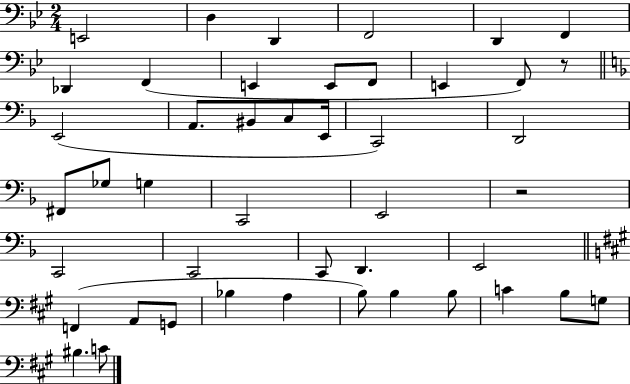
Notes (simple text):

E2/h D3/q D2/q F2/h D2/q F2/q Db2/q F2/q E2/q E2/e F2/e E2/q F2/e R/e E2/h A2/e. B#2/e C3/e E2/s C2/h D2/h F#2/e Gb3/e G3/q C2/h E2/h R/h C2/h C2/h C2/e D2/q. E2/h F2/q A2/e G2/e Bb3/q A3/q B3/e B3/q B3/e C4/q B3/e G3/e B#3/q. C4/e